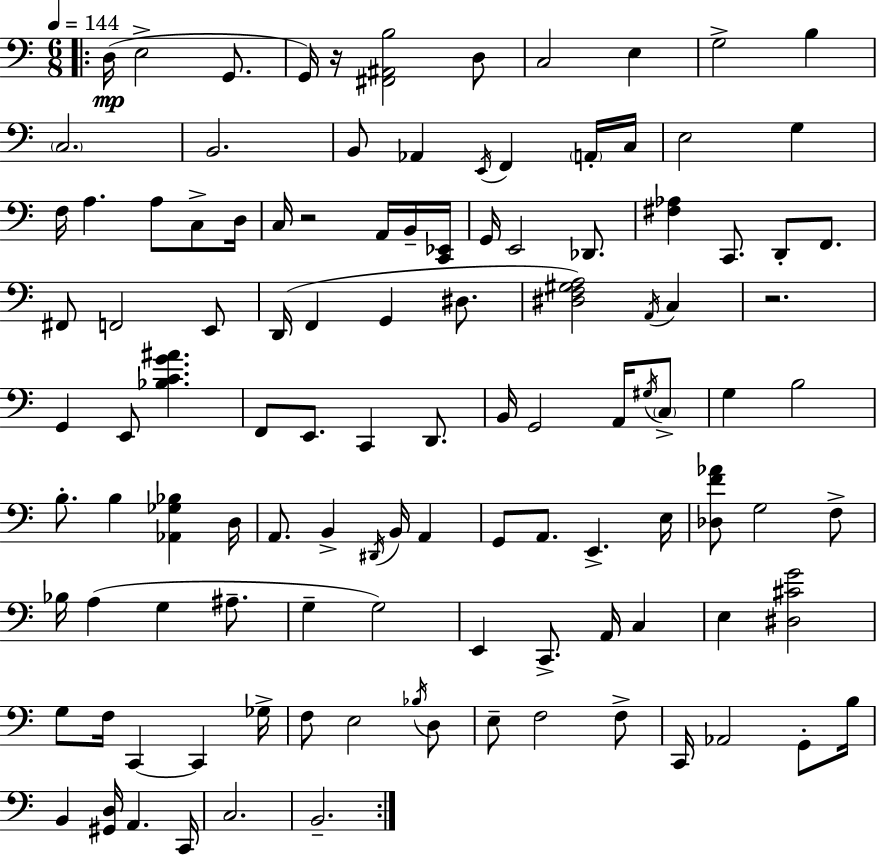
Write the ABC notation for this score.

X:1
T:
M:6/8
L:1/8
Q:1/4=144
K:Am clef=bass
|: (!mp!D,/2 !accent!E,4 G,,3/2 | G,,/2) z/2 [^F,,^A,,B,]4 D, | C,4 E,2 | !accent!G,4 B,2 |
C,6 | B,,6 | B,, _A,,2 {/E,,/2} F,,2 .=A,,/2 C,/2 | E,4 G,2 |
F,/2 A,3 A, !accent!C, D,/2 | C,/2 z4 A,,/2 !tenuto!B,,/2 [C,,_E,,]/2 | G,,/2 E,,4 _D,,3/2 | [^F,_A,]2 C,,3/2 .D,, =F,,3/2 |
^F,, =F,,4 E,, | (D,,/2 F,,2 G,,2 ^D,3/2 | [^D,F,^G,A,]4) {/A,,/2} C,2 | z6 |
G,,2 E,, [_B,CG^A]3 | F,, E,,3/2 C,,2 D,,3/2 | B,,/2 G,,4 A,,/2 {/^G,/2} !accent!C, | G,2 B,4 |
.B,3/2 B,2 [_A,,_G,_B,]2 D,/2 | A,,3/2 !accent!B,,2 {/^D,,/2} B,,/2 A,,2 | G,, A,,3/2 !accent!E,,3 E,/2 | [_D,F_A] G,4 !accent!F, |
_B,/2 (A,2 G,2 !tenuto!^A,3/2 | !tenuto!G,2 G,4) | E,,2 !accent!C,,3/2 A,,/2 C,2 | E,2 [^D,^CG]4 |
G, F,/2 C,,2- C,,2 !accent!_G,/2 | F, E,4 {/_B,/2} D, | !tenuto!E, F,4 !accent!F, | C,,/2 _A,,4 .G,, B,/2 |
B,,2 [^G,,D,]/2 A,,3 C,,/2 | C,6 | !tenuto!B,,6 :|